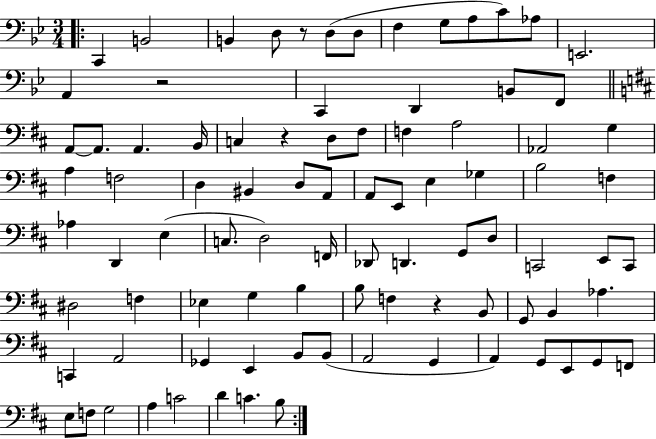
{
  \clef bass
  \numericTimeSignature
  \time 3/4
  \key bes \major
  \repeat volta 2 { \bar ".|:" c,4 b,2 | b,4 d8 r8 d8( d8 | f4 g8 a8 c'8) aes8 | e,2. | \break a,4 r2 | c,4 d,4 b,8 f,8 | \bar "||" \break \key d \major a,8~ a,8. a,4. b,16 | c4 r4 d8 fis8 | f4 a2 | aes,2 g4 | \break a4 f2 | d4 bis,4 d8 a,8 | a,8 e,8 e4 ges4 | b2 f4 | \break aes4 d,4 e4( | c8. d2) f,16 | des,8 d,4. g,8 d8 | c,2 e,8 c,8 | \break dis2 f4 | ees4 g4 b4 | b8 f4 r4 b,8 | g,8 b,4 aes4. | \break c,4 a,2 | ges,4 e,4 b,8 b,8( | a,2 g,4 | a,4) g,8 e,8 g,8 f,8 | \break e8 f8 g2 | a4 c'2 | d'4 c'4. b8 | }
}